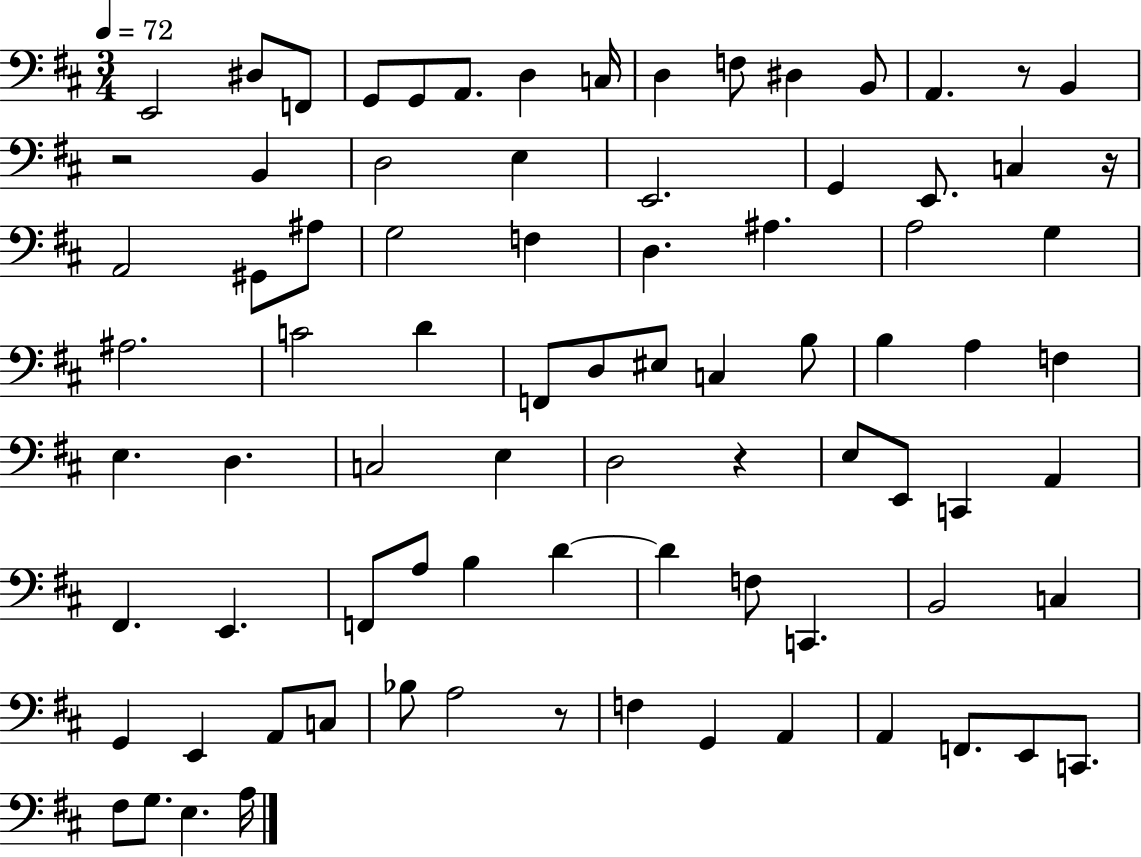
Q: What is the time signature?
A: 3/4